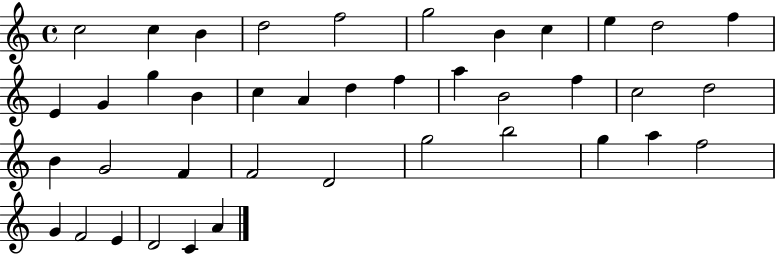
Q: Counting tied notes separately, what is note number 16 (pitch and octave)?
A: C5